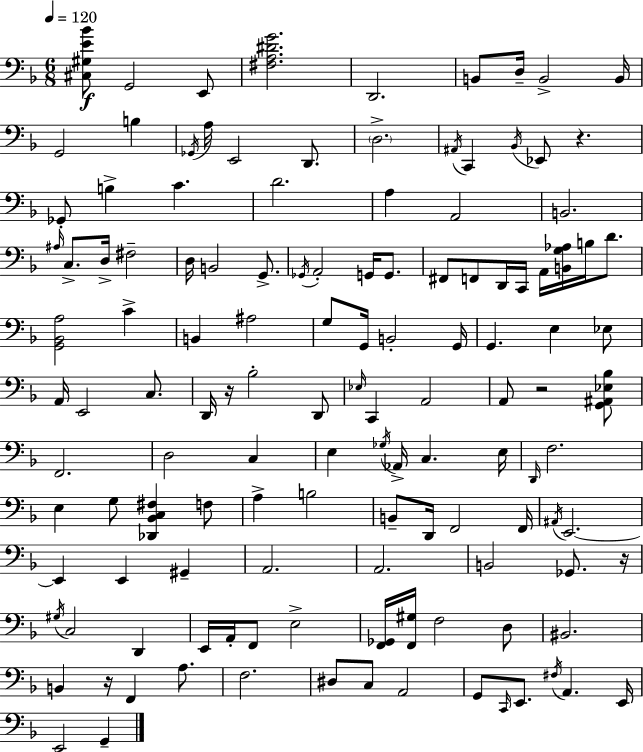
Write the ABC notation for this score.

X:1
T:
M:6/8
L:1/8
Q:1/4=120
K:Dm clef=bass
!f![^C,^G,EB] =G,,4 E,, | [^F,A,^DG]6 | D,,6 | =B,, !tenuto!D,/2 !accent!=B,,4 =B,,/2 |
G,,4 =B,2 | {/_G,,/2} A,/2 E,,4 D,,3/2 | !accent!D,6 | {/^A,,/2} C,,2 {/B,,/2} _E,, z3 |
._G,, !accent!=B,2 C3 | D6 | A,2 A,,4 | =B,,6 |
{^A,/2} !accent!C,3/2 !accent!D,/2 !tenuto!^F,4 | D,/2 =B,,4 !accent!G,,3/2 | {/_G,,/2} .A,,4 =G,,/2 =G,,3/2 | ^F,, =F,, D,,/2 C,,/2 A,,/2 [=B,,G,_A,]/2 =B,/2 D3/2 |
[G,,B,,A,]4 !accent!C2 | =B,,2 ^A,4 | G, G,,/2 .=B,,4 G,,/2 | G,,3 E,2 _E, |
A,,/2 E,,4 C,3/2 | D,,/2 z/2 .B,4 D,, | {_E,/2} C,,2 A,,4 | A,, z4 [G,,^A,,_E,B,] |
F,,6 | D,4 C,2 | E,2 {/_G,/2} !accent!_A,,/2 C,3 E,/2 | {D,,/2} F,6 |
E,2 G, [_D,,B,,C,^F,]2 =F, | !accent!A,2 =B,4 | !tenuto!=B,, D,,/2 F,,4 F,,/2 | {/^A,,/2} E,,6- |
E,,2 E,,2 !tenuto!^G,,2 | A,,6 | A,,6 | =B,,4 _G,,3/2 z/2 |
{/^G,/2} C,4 D,,2 | E,,/2 .A,,/2 F,, !accent!E,4 | [F,,_G,,]/2 [F,,^G,]/2 F,4 D, | ^B,,6 |
=B,,2 z/2 F,,2 A,3/2 | F,6 | ^D, C, A,,4 | G,, {C,,/2} E,,3/2 {/^F,/2} A,,3 E,,/2 |
E,,4 !tenuto!G,,2 |]